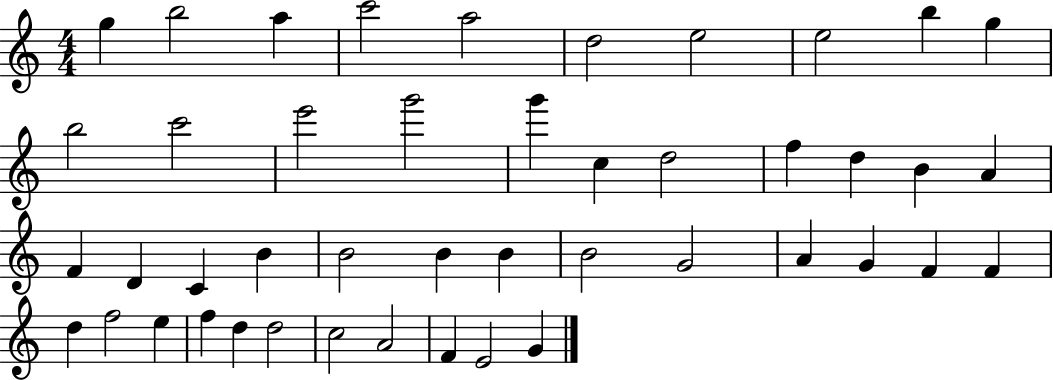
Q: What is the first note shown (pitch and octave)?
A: G5